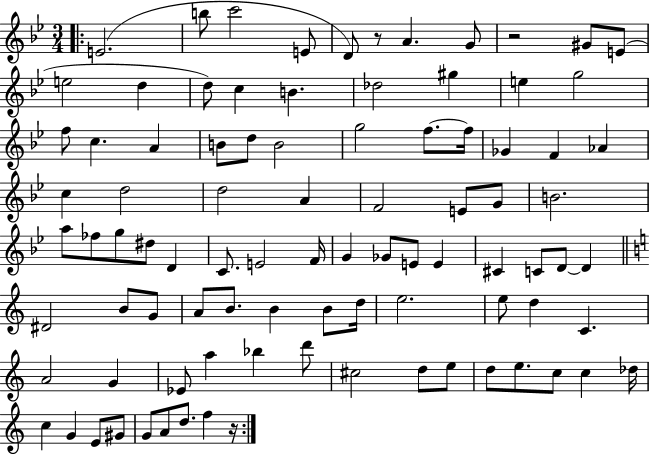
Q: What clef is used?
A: treble